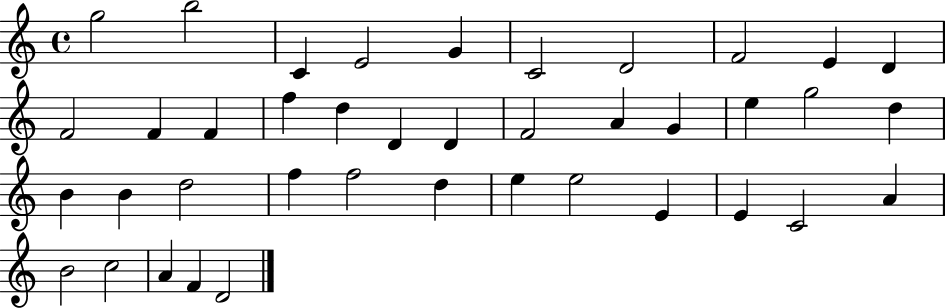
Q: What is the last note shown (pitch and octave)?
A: D4